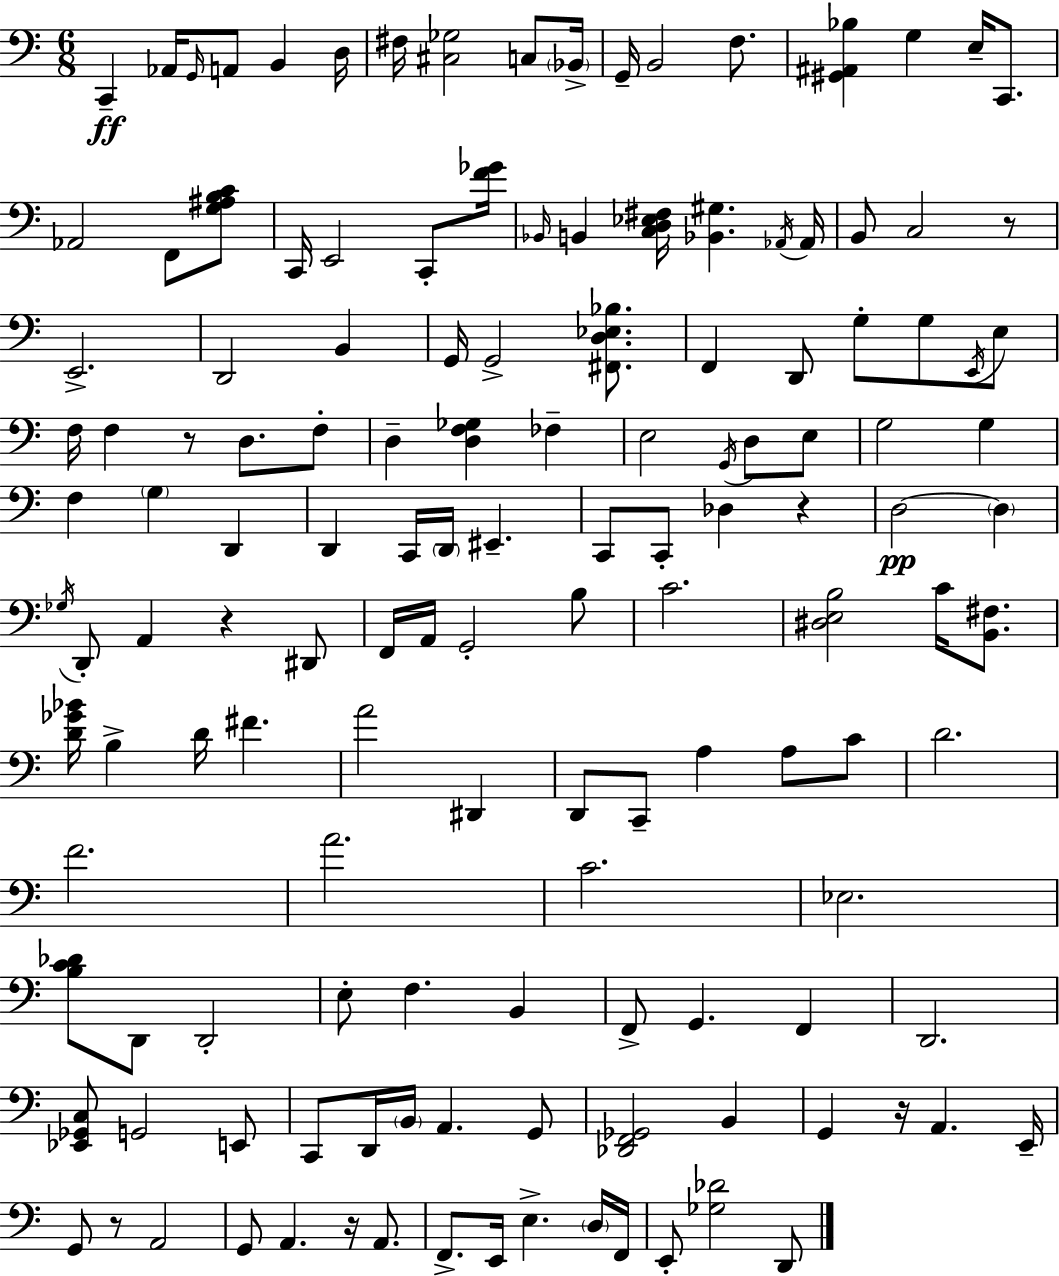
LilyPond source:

{
  \clef bass
  \numericTimeSignature
  \time 6/8
  \key a \minor
  c,4--\ff aes,16 \grace { g,16 } a,8 b,4 d16 | fis16 <cis ges>2 c8 \parenthesize bes,16-> | g,16-- b,2 f8. | <gis, ais, bes>4 g4 e16-- c,8. | \break aes,2 f,8 <g ais b c'>8 | c,16 e,2 c,8-. <f' ges'>16 | \grace { bes,16 } b,4 <c d ees fis>16 <bes, gis>4. \acciaccatura { aes,16 } aes,16 | b,8 c2 r8 | \break e,2.-> | d,2 b,4 | g,16 g,2-> <fis, d ees bes>8. | f,4 d,8 g8-. g8 \acciaccatura { e,16 } e8 | \break f16 f4 r8 d8. f8-. | d4-- <d f ges>4 fes4-- | e2 \acciaccatura { g,16 } d8 e8 | g2 g4 | \break f4 \parenthesize g4 d,4 | d,4 c,16 \parenthesize d,16 eis,4.-- | c,8 c,8-. des4 r4 | d2~\pp \parenthesize d4 | \break \acciaccatura { ges16 } d,8-. a,4 r4 dis,8 | f,16 a,16 g,2-. b8 | c'2. | <dis e b>2 c'16 <b, fis>8. | \break <d' ges' bes'>16 b4-> d'16 fis'4. | a'2 dis,4 | d,8 c,8-- a4 a8 c'8 | d'2. | \break f'2. | a'2. | c'2. | ees2. | \break <b c' des'>8 d,8 d,2-. | e8-. f4. b,4 | f,8-> g,4. f,4 | d,2. | \break <ees, ges, c>8 g,2 e,8 | c,8 d,16 \parenthesize b,16 a,4. g,8 | <des, f, ges,>2 b,4 | g,4 r16 a,4. e,16-- | \break g,8 r8 a,2 | g,8 a,4. r16 a,8. | f,8.-> e,16 e4.-> \parenthesize d16 f,16 | e,8-. <ges des'>2 d,8 | \break \bar "|."
}